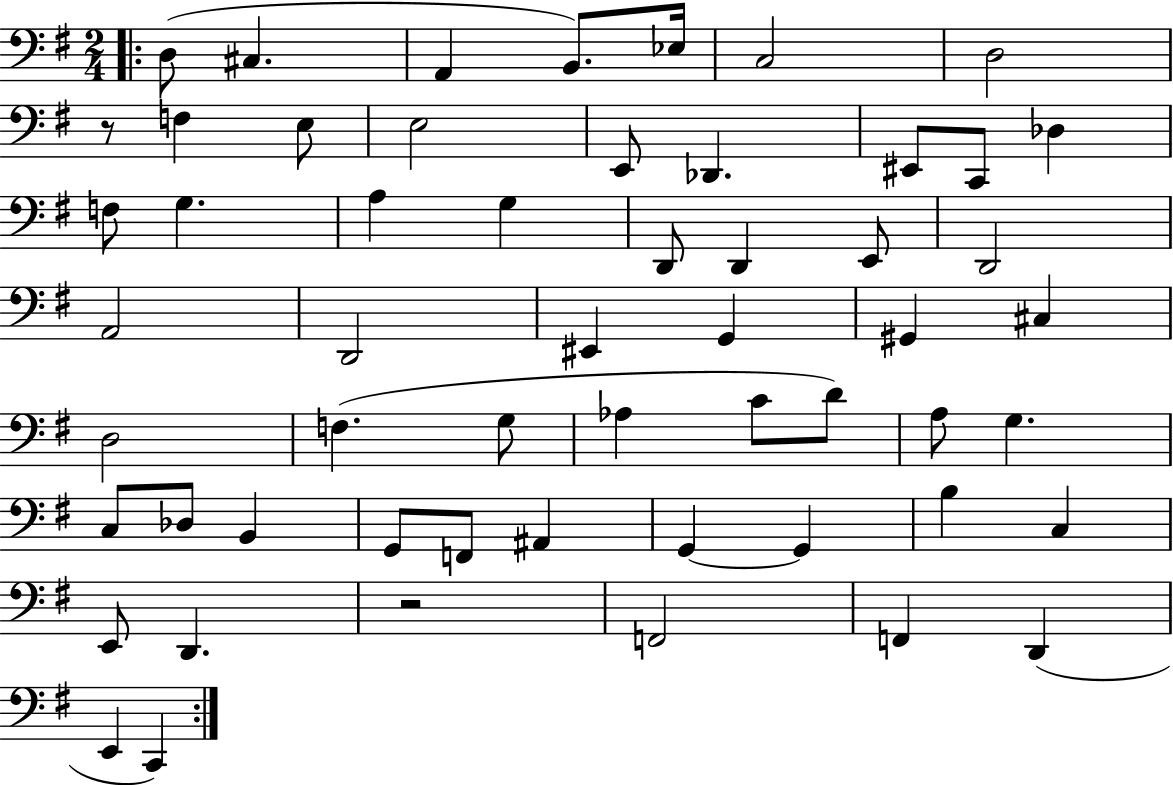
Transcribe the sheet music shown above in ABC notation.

X:1
T:
M:2/4
L:1/8
K:G clef=bass
|: (D, ^C,3 | A,,2 B,,3/2) _E,/2 | C,4 | D,4 |
z =F,2 E, | E,4 | E,, _D,,3 | ^E,, C,, _D,2 |
=F, G,3 | A,2 G,2 | D,, D,,2 E,, | D,,4 |
A,,4 | D,,4 | ^E,,2 G,,2 | ^G,,2 ^C,2 |
D,4 | (=F,3 G, | _A,2 C D) | A, G,3 |
C, _D, B,,2 | G,, =F,, ^A,,2 | G,,2- G,,2 | B,2 C,2 |
E,, D,,3 | z4 | =F,,4 | =F,,2 (D,,2 |
E,,2 C,,2) :|